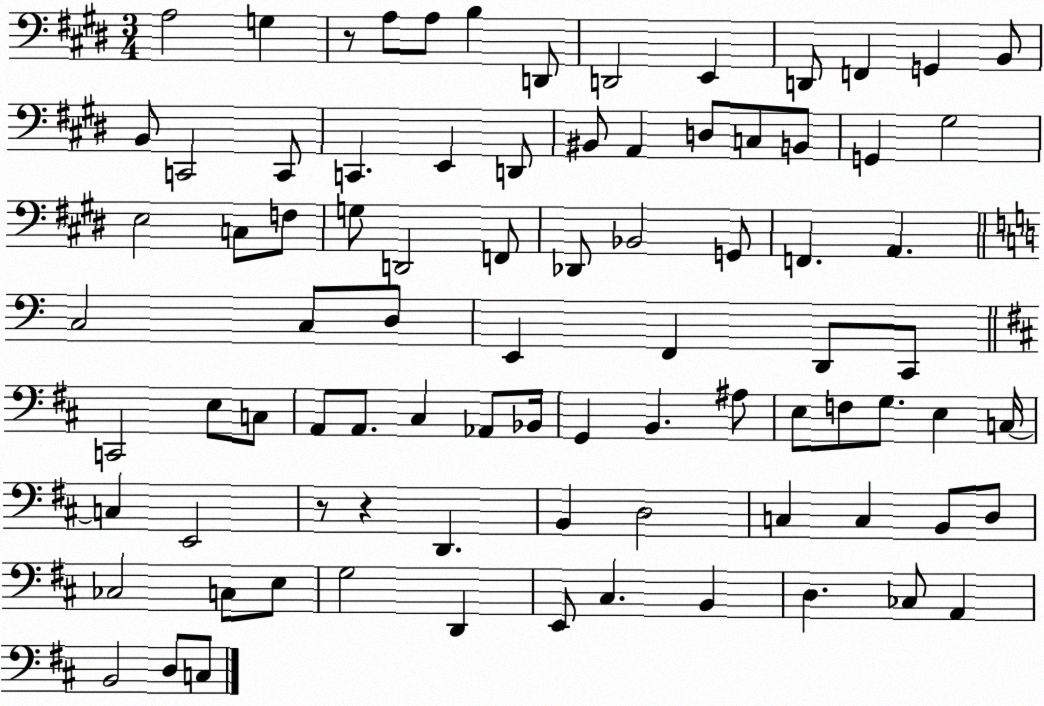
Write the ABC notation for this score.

X:1
T:
M:3/4
L:1/8
K:E clef=bass
A,4 =G,2 | z A, A, B,2 =D,, | =D,,4 E,,2 | =D,, =F,,2 =G,,2 B,, |
B,, =C,,4 =C,, | =C,,3 E,,2 =D,, | ^B,, A,,2 =D, =C, =B,, | =G,,2 ^G,4 |
E,4 =C, =F, | =G, =D,,4 =F,, | _D,, _B,,4 =G,, | =F,,3 A,,3 ||
K:C clef=bass
C,4 C, D, | E,,2 F,,2 D,, C,, ||
K:Bm clef=bass
=C,,4 E, =C, | A,, A,,3/2 C,2 _A,, _B,,/2 | G,,2 B,,3 ^A, | E, =F, G,3/2 E,2 =C,/2- |
=C,2 E,,4 | z z2 D,,3 | B,,2 D,4 | =C,2 =C,2 B,, D, |
_C,4 =C, E, | G,4 D,,2 | E,, C,3 B,,2 | D,3 _C, A,,2 |
B,,4 D, =C, |]